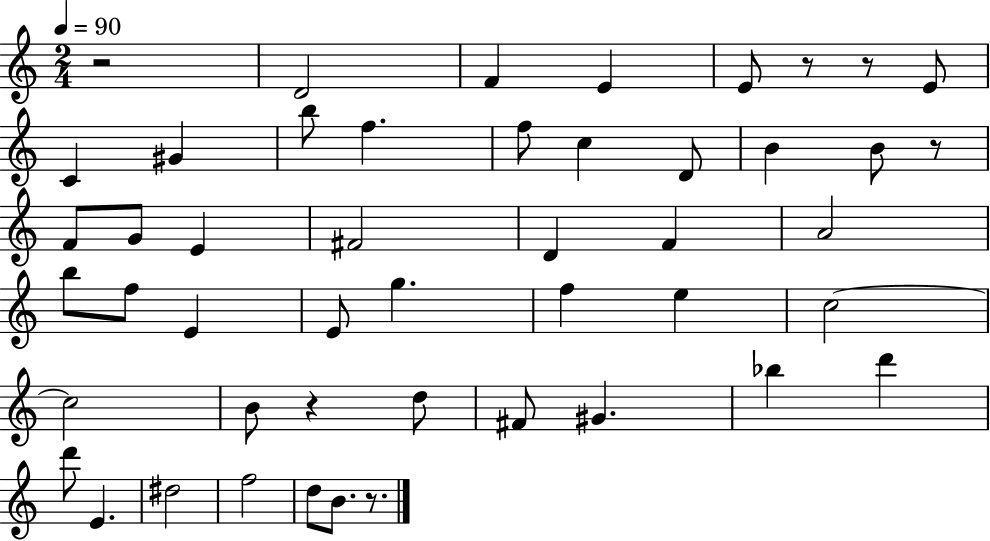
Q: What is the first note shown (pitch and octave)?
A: D4